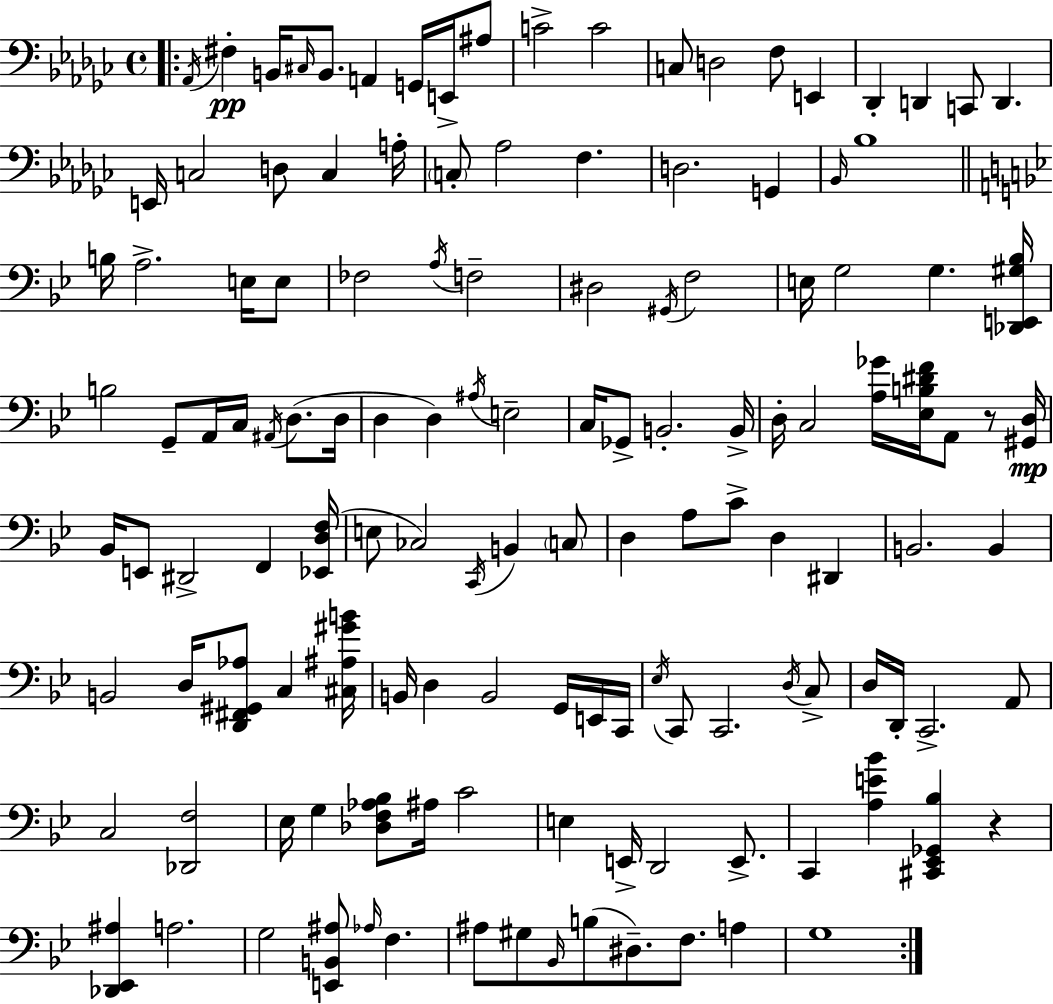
{Ab2/s} F#3/q B2/s {C#3/s} B2/e. A2/q G2/s E2/s A#3/e C4/h C4/h C3/e D3/h F3/e E2/q Db2/q D2/q C2/e D2/q. E2/s C3/h D3/e C3/q A3/s C3/e Ab3/h F3/q. D3/h. G2/q {Bb2/s} Bb3/w B3/s A3/h. E3/s E3/e Fb3/h {A3/s} F3/h D#3/h {G#2/s} F3/h E3/s G3/h G3/q. [Db2,E2,G#3,Bb3]/s B3/h G2/e A2/s C3/s {A#2/s} D3/e. D3/s D3/q D3/q {A#3/s} E3/h C3/s Gb2/e B2/h. B2/s D3/s C3/h [A3,Gb4]/s [Eb3,B3,D#4,F4]/s A2/e R/e [G#2,D3]/s Bb2/s E2/e D#2/h F2/q [Eb2,D3,F3]/s E3/e Cb3/h {C2/s} B2/q C3/e D3/q A3/e C4/e D3/q D#2/q B2/h. B2/q B2/h D3/s [D2,F#2,G#2,Ab3]/e C3/q [C#3,A#3,G#4,B4]/s B2/s D3/q B2/h G2/s E2/s C2/s {Eb3/s} C2/e C2/h. {D3/s} C3/e D3/s D2/s C2/h. A2/e C3/h [Db2,F3]/h Eb3/s G3/q [Db3,F3,Ab3,Bb3]/e A#3/s C4/h E3/q E2/s D2/h E2/e. C2/q [A3,E4,Bb4]/q [C#2,Eb2,Gb2,Bb3]/q R/q [Db2,Eb2,A#3]/q A3/h. G3/h [E2,B2,A#3]/e {Ab3/s} F3/q. A#3/e G#3/e {Bb2/s} B3/e D#3/e. F3/e. A3/q G3/w